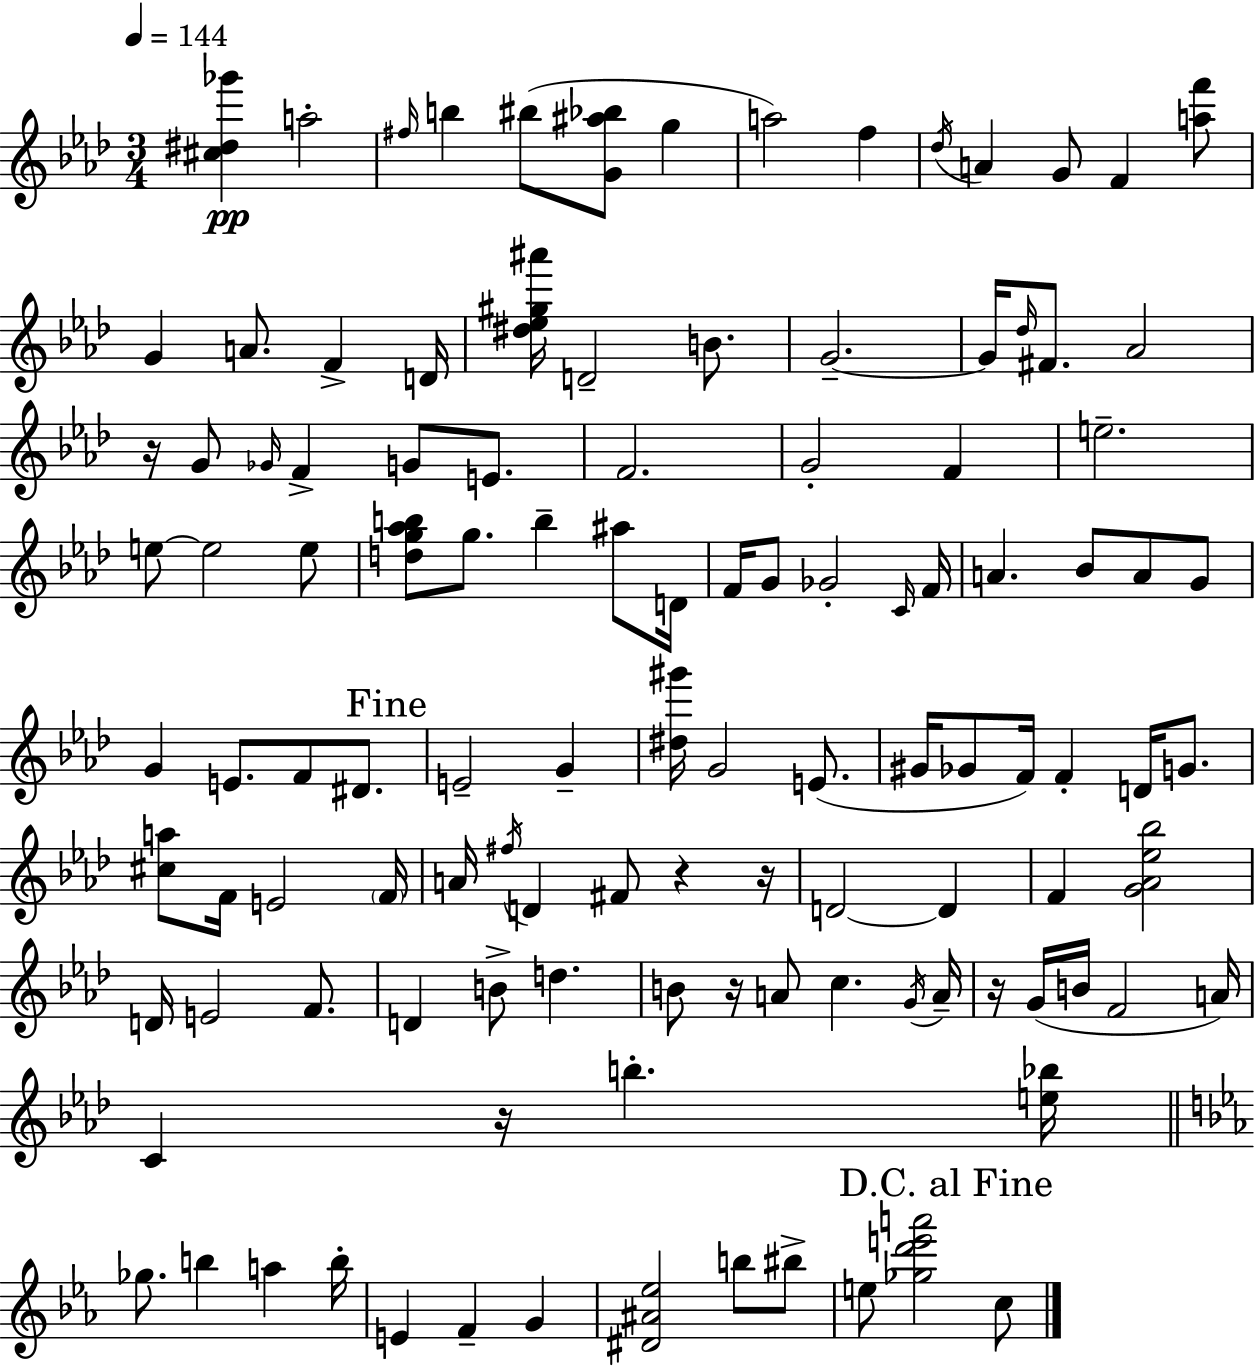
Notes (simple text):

[C#5,D#5,Gb6]/q A5/h {F#5/s} B5/q B#5/e [G4,A#5,Bb5]/e G5/q A5/h F5/q {Db5/s} A4/q G4/e F4/q [A5,F6]/e G4/q A4/e. F4/q D4/s [D#5,Eb5,G#5,A#6]/s D4/h B4/e. G4/h. G4/s {Db5/s} F#4/e. Ab4/h R/s G4/e {Gb4/s} F4/q G4/e E4/e. F4/h. G4/h F4/q E5/h. E5/e E5/h E5/e [D5,G5,Ab5,B5]/e G5/e. B5/q A#5/e D4/s F4/s G4/e Gb4/h {C4/s} F4/s A4/q. Bb4/e A4/e G4/e G4/q E4/e. F4/e D#4/e. E4/h G4/q [D#5,G#6]/s G4/h E4/e. G#4/s Gb4/e F4/s F4/q D4/s G4/e. [C#5,A5]/e F4/s E4/h F4/s A4/s {F#5/s} D4/q F#4/e R/q R/s D4/h D4/q F4/q [G4,Ab4,Eb5,Bb5]/h D4/s E4/h F4/e. D4/q B4/e D5/q. B4/e R/s A4/e C5/q. {G4/s} A4/s R/s G4/s B4/s F4/h A4/s C4/q R/s B5/q. [E5,Bb5]/s Gb5/e. B5/q A5/q B5/s E4/q F4/q G4/q [D#4,A#4,Eb5]/h B5/e B#5/e E5/e [Gb5,D6,E6,A6]/h C5/e